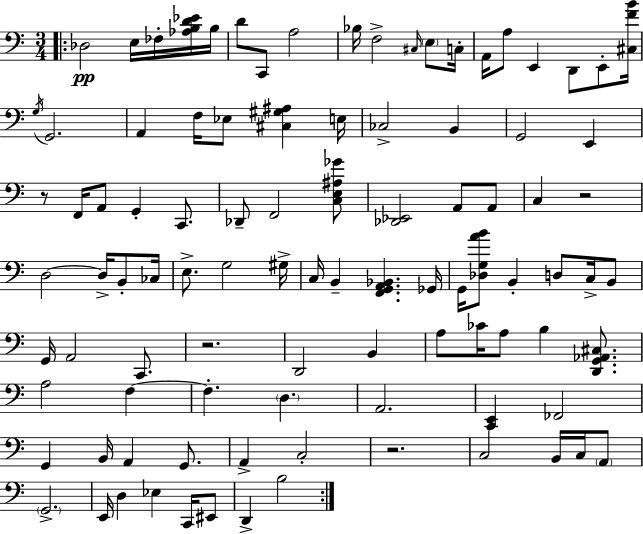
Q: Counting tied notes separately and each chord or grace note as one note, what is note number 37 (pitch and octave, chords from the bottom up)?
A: [C3,E3,A#3,Gb4]